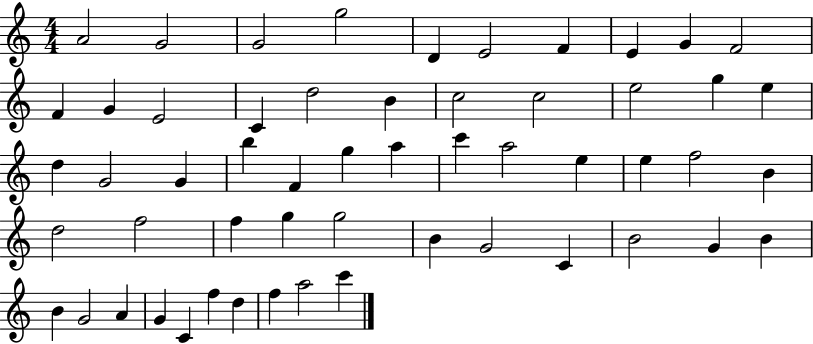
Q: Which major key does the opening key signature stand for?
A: C major